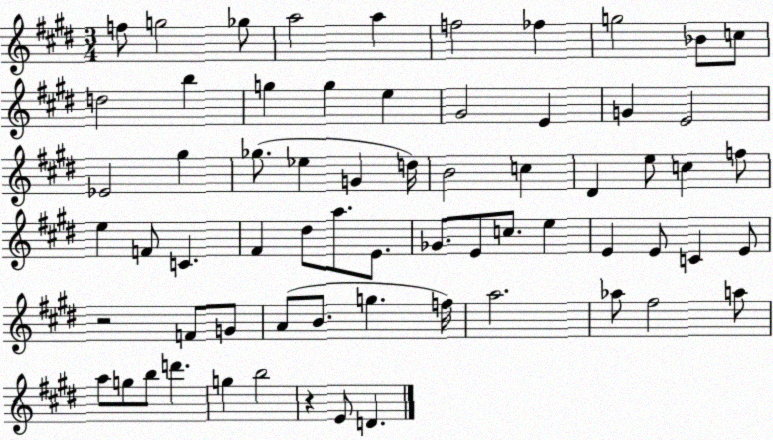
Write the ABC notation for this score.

X:1
T:
M:3/4
L:1/8
K:E
=f =g4 _g | a4 a2 | =f4 _f2 | =g4 _B =c |
=d4 b2 | =g2 =g2 e2 | G4 E2 | =G2 E4 |
_E4 g2 | (_g3/2 _e2 =G2 =d/2) | B4 =c2 | D2 e =c2 =f |
e2 =F =C3 | F2 d a3/2 E3/2 | _G3/2 E =c3/2 e2 | E2 E =C2 E |
z4 =F =G | (A B3/2 =g3 =f/2) | a6 | _a f4 =a |
a =g b =d'3 | =g2 b4 | z2 E =D3 |]